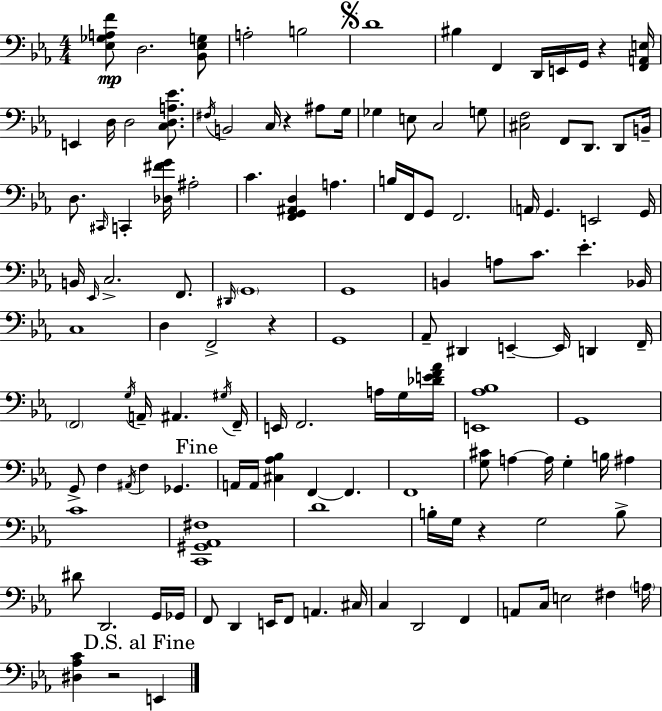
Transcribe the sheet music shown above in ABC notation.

X:1
T:
M:4/4
L:1/8
K:Eb clef=bass
!mp![E,_G,=A,F] D,6 [B,,E,=G,] | .=A,4 =B,4 !segno!| D8 | ^B,2 F,,2 D,,/2 =E,,/2 G,,/2 z2 [F,,=A,,=E,]/2 |
=E,,2 D,/2 D,4 [C,D,=A,_E]3/2 | {/^F,/2} =B,,4 C,/2 z2 ^A, G,/2 | _G,2 =E, C,4 =G, | [^C,F,]4 F,, D,,3/2 D,, !tenuto!=B,,/2 |
D,3/2 {^C,,/2} .=C,,2 [_D,^FG]/2 .^A,4 | C3 [F,,G,,^A,,D,]2 =A,3 | =B,/2 F,,/2 G,, F,,6 | =A,,/2 G,,3 =E,,4 G,,/2 |
=B,,/2 {E,,/2} !accent!C,6 F,,3/2 | {^D,,/2} G,,8 | G,,8 | =B,,2 =A, C3/2 .E3 _B,,/2 |
C,8 | D,2 !accent!F,,4 z2 | G,,8 | !tenuto!A,, ^D,,2 !tenuto!=E,,2- =E,,/2 =D,,2 !tenuto!F,,/2 |
F,,4 {/G,/2} !tenuto!=A,,/2 ^A,,3 {/^G,/2} !tenuto!F,,/2 | =E,,/2 F,,6 =A,/2 G,/2 [_D=EF_A]/2 | [=E,,A,B,]8 | G,,8 |
!accent!G,, F,2 {/^A,,/2} F,2 _G,,3 "^Fine"| =A,,/2 =A,,/2 [^C,_A,B,]2 F,,2- F,,3 | F,,8 | [G,^C] =A,2- =A,/2 .G,2 =B,/2 ^A,2 |
C8 | [C,,^G,,A,,^F,]8 | D8 | .=B,/2 G,/2 z2 G,4 !accent!=B, |
^D =D,,6 G,,/2 _G,,/2 | F,, D,,2 =E,,/2 F,, =A,,3 ^C,/2 | C,2 D,,4 F,,2 | =A,, C,/2 =E,4 ^F,2 =A,/2 |
[^D,A,C]2 z4 =E,,2 "^D.S. al Fine"|]